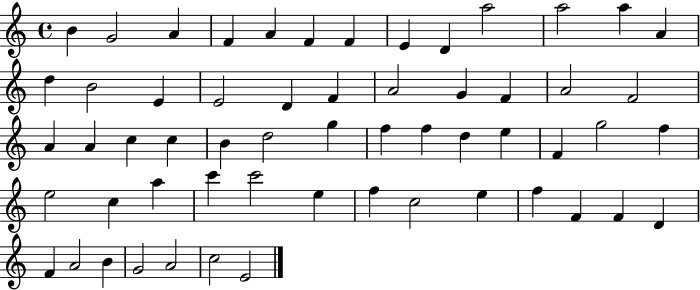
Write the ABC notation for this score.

X:1
T:
M:C
L:1/8
K:C
B2 G4 A2 | F2 A2 F2 F2 | E2 D2 a4 | a4 a2 A2 |
d2 B4 E2 | E4 D2 F2 | A4 G2 F2 | A4 F4 |
A2 A2 c2 c2 | B2 d4 g2 | f2 f2 d2 e2 | F2 g4 f2 |
e4 c2 a2 | c'2 c'4 e2 | f2 c4 e2 | f2 F2 F2 D2 |
F2 A4 B2 | G4 A4 | c4 E4 |]